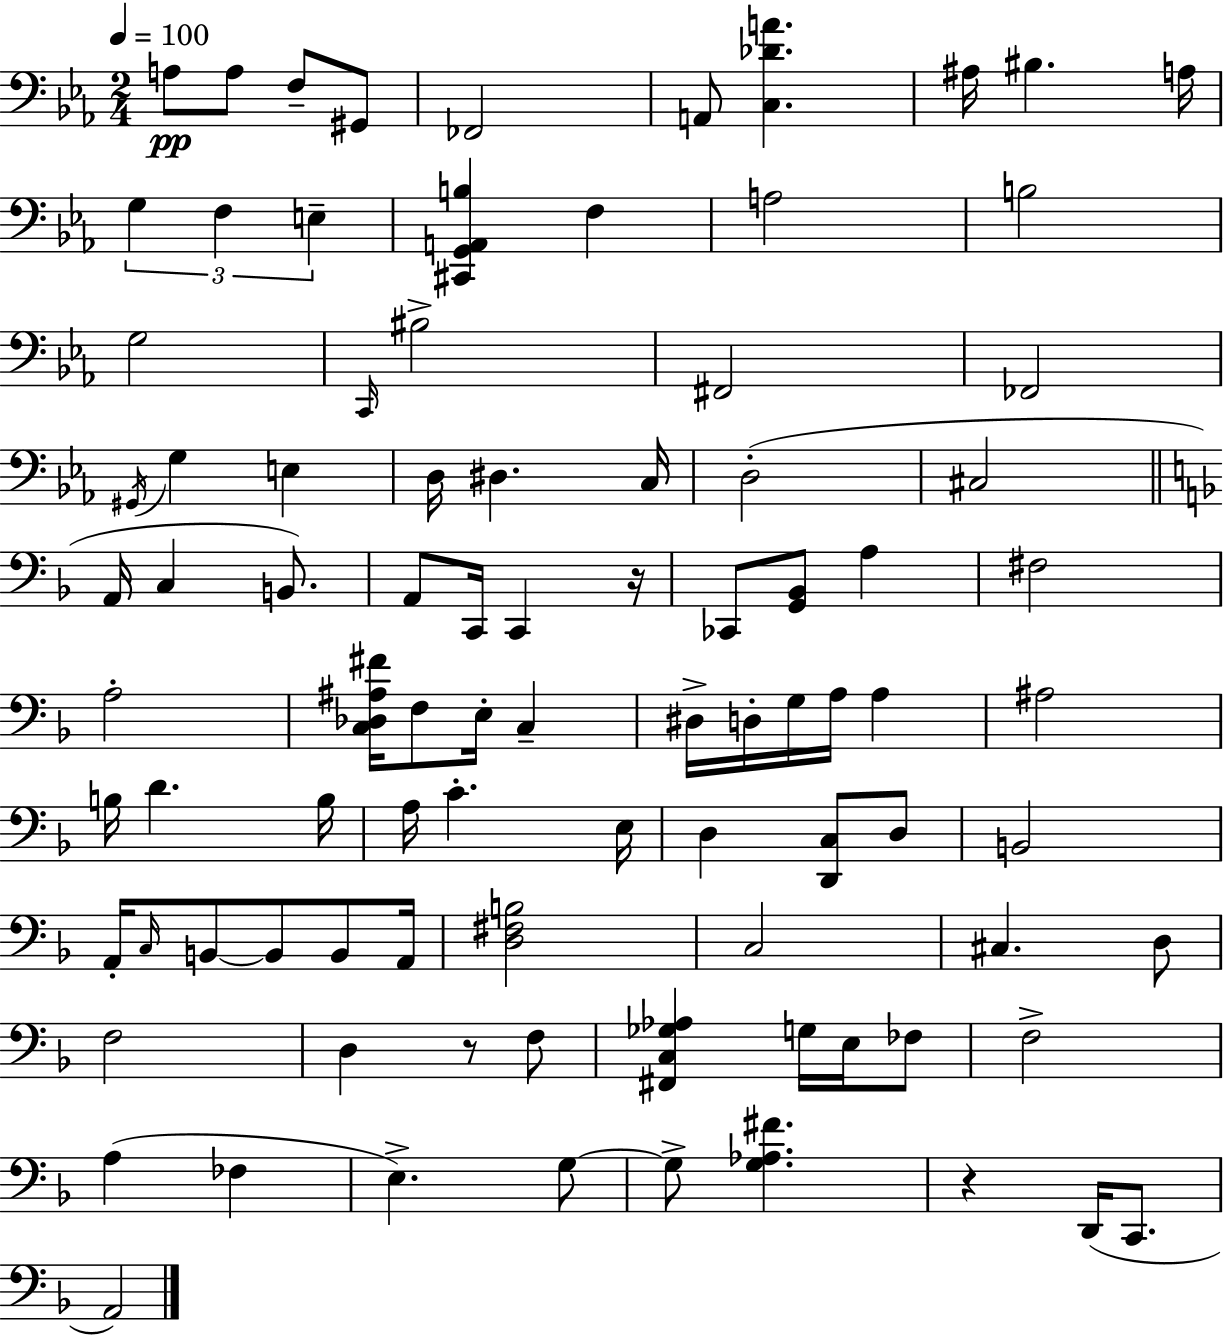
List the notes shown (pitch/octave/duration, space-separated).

A3/e A3/e F3/e G#2/e Fb2/h A2/e [C3,Db4,A4]/q. A#3/s B#3/q. A3/s 3(G3/q F3/q E3/q) [C#2,G2,A2,B3]/q F3/q A3/h B3/h G3/h {C2/s} B#3/h F#2/h Fb2/h {G#2/s} G3/q E3/q D3/s D#3/q. C3/s D3/h C#3/h A2/s C3/q B2/e. A2/e C2/s C2/q R/s Cb2/e [G2,Bb2]/e A3/q F#3/h A3/h [C3,Db3,A#3,F#4]/s F3/e E3/s C3/q D#3/s D3/s G3/s A3/s A3/q A#3/h B3/s D4/q. B3/s A3/s C4/q. E3/s D3/q [D2,C3]/e D3/e B2/h A2/s {C3/s} B2/e B2/e B2/e A2/s [D3,F#3,B3]/h C3/h C#3/q. D3/e F3/h D3/q R/e F3/e [F#2,C3,Gb3,Ab3]/q G3/s E3/s Fb3/e F3/h A3/q Fb3/q E3/q. G3/e G3/e [G3,Ab3,F#4]/q. R/q D2/s C2/e. A2/h